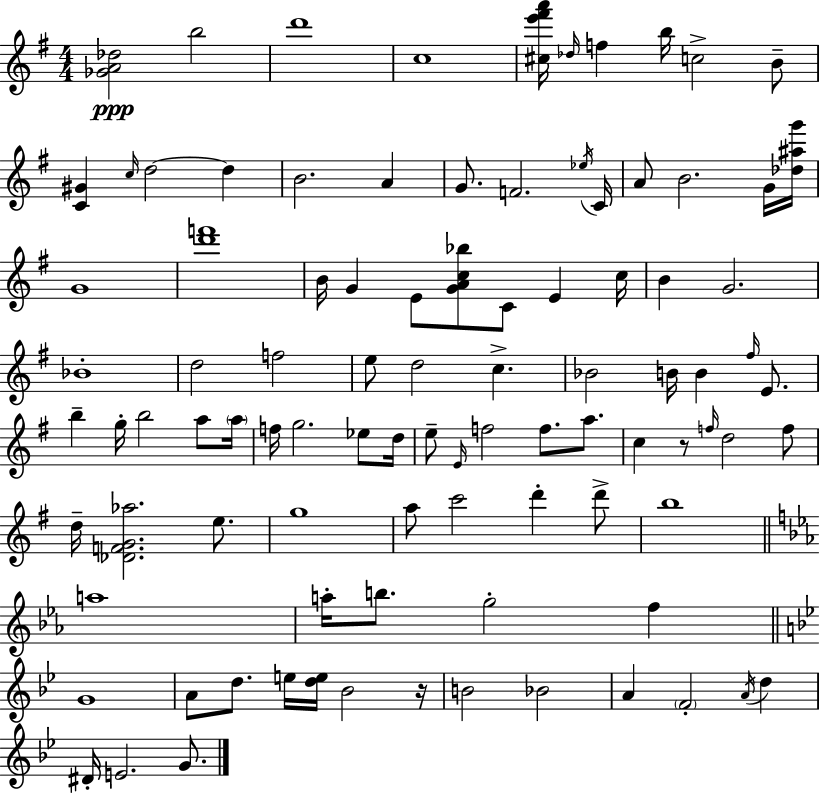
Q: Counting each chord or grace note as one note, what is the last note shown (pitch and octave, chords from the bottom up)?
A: G4